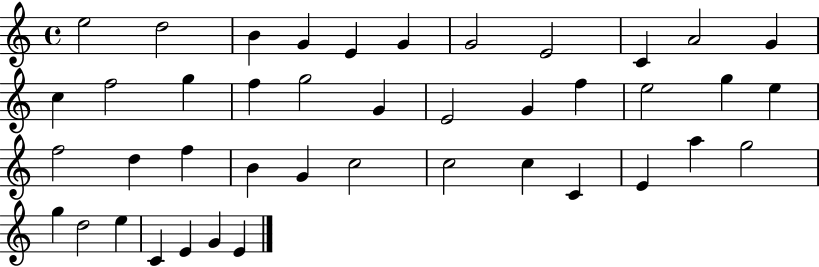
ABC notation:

X:1
T:
M:C
L:1/8
K:C
e4 d4 | B2 G2 E2 G2 | G4 E4 | C2 A4 G2 |
c2 f4 g2 | f2 g4 G2 | E4 G2 f2 | e4 g2 e2 |
f4 d2 f2 | B2 G2 c4 | c4 c2 C2 | E2 a2 g4 |
g2 d4 e2 | C2 E2 G2 E2 |]